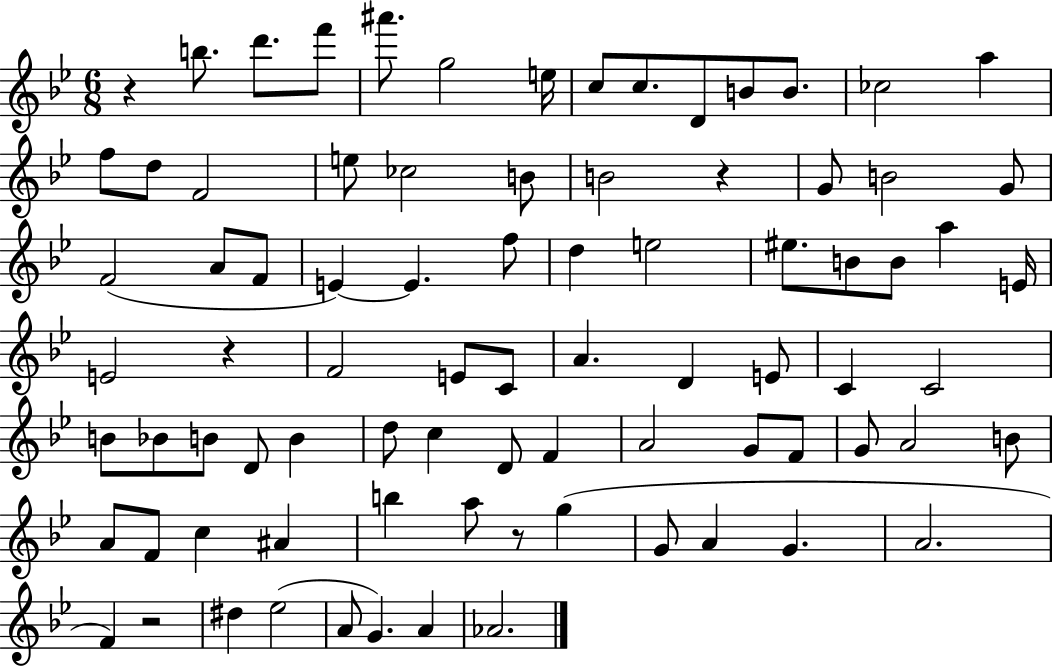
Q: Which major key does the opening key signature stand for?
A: Bb major